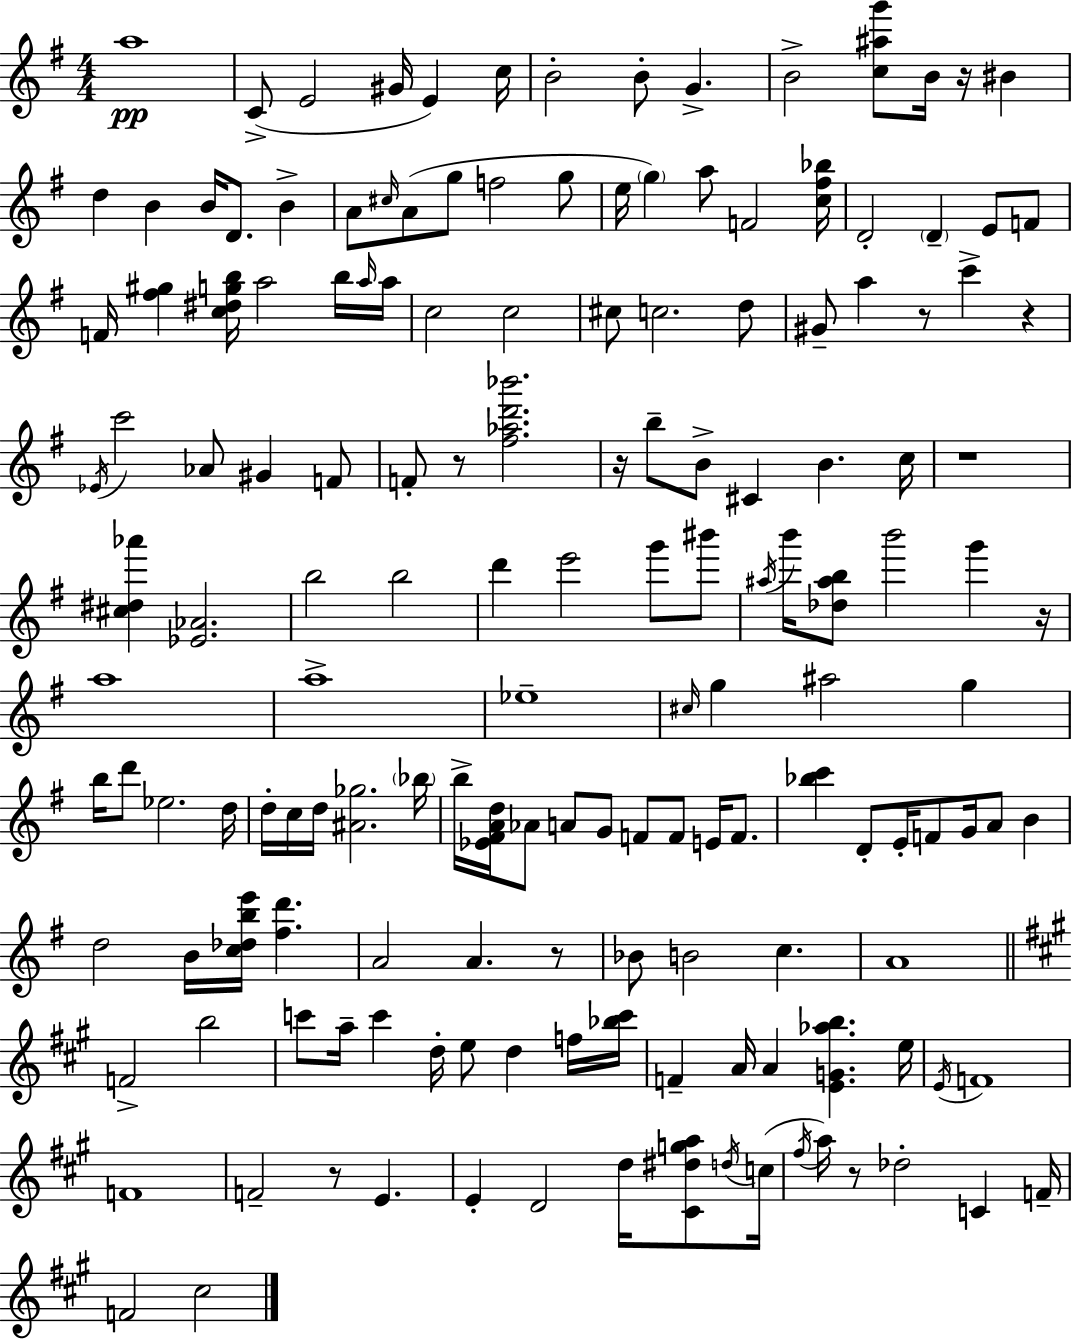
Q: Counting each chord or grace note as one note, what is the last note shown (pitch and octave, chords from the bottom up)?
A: C#5